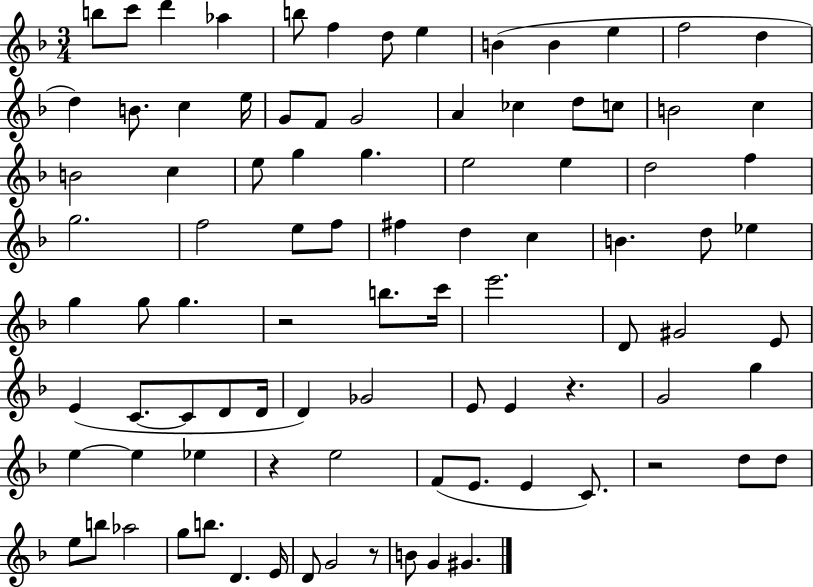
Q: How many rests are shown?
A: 5